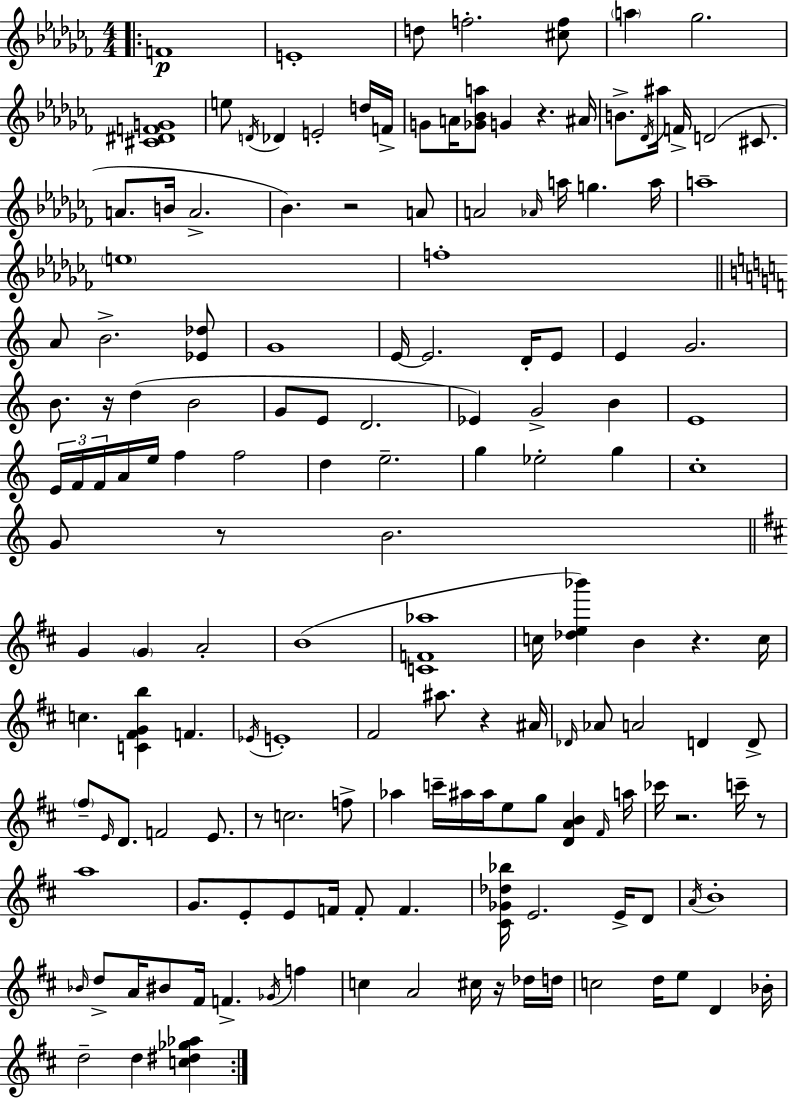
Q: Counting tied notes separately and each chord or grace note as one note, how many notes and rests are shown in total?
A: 157